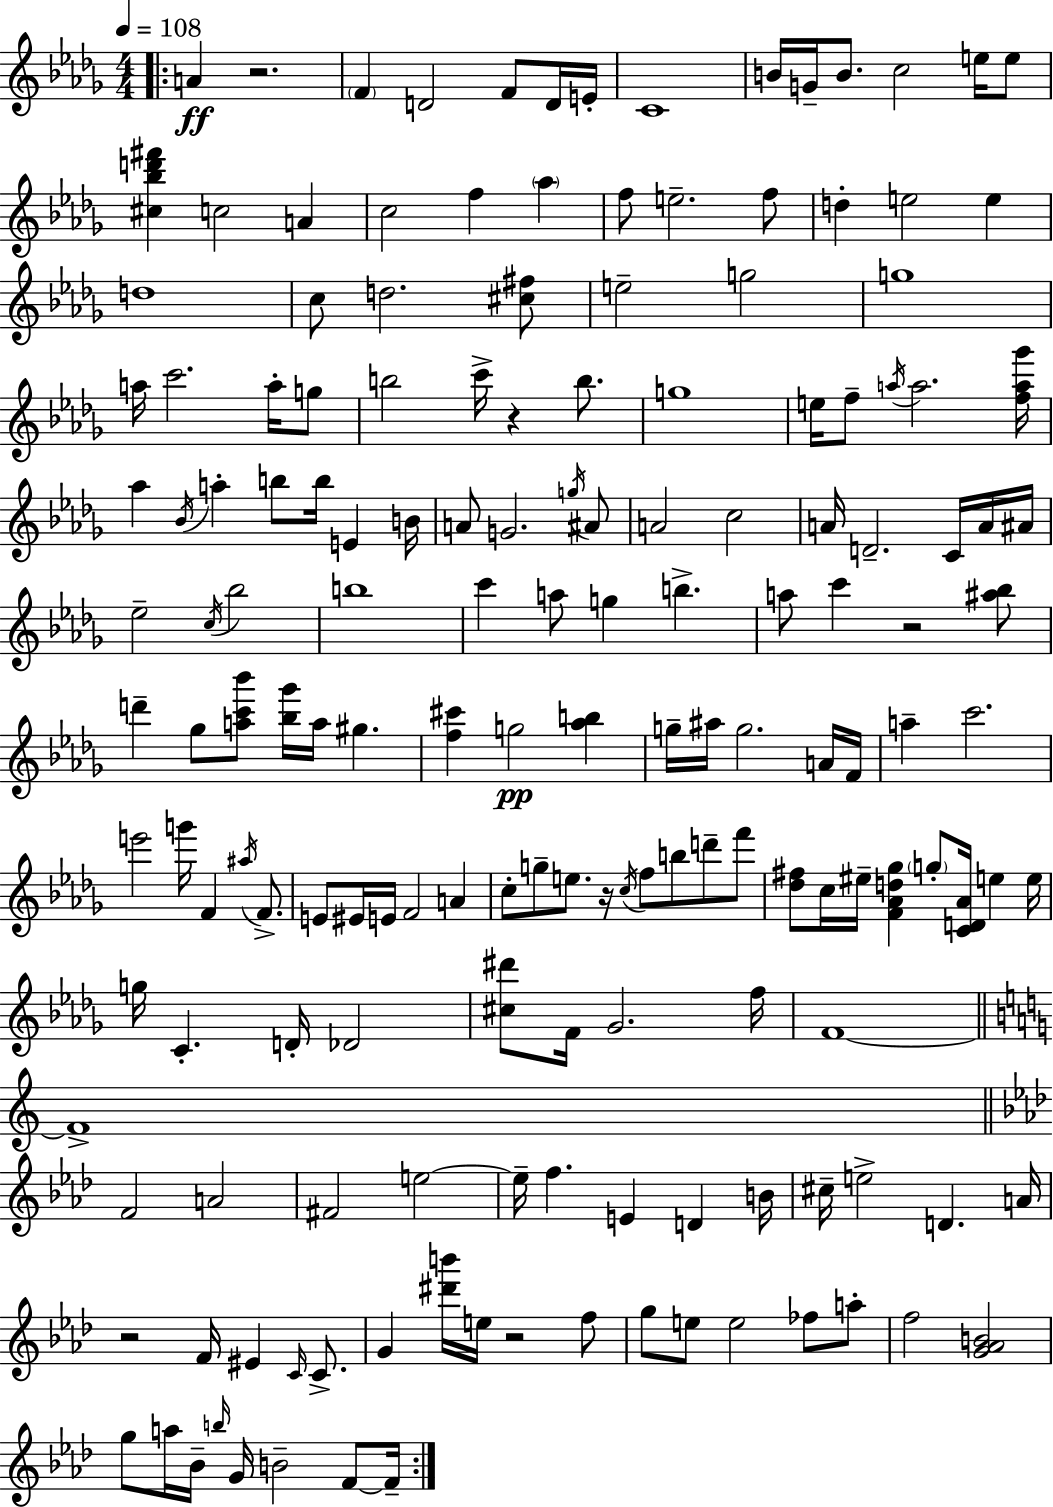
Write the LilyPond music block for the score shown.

{
  \clef treble
  \numericTimeSignature
  \time 4/4
  \key bes \minor
  \tempo 4 = 108
  \repeat volta 2 { \bar ".|:" a'4\ff r2. | \parenthesize f'4 d'2 f'8 d'16 e'16-. | c'1 | b'16 g'16-- b'8. c''2 e''16 e''8 | \break <cis'' bes'' d''' fis'''>4 c''2 a'4 | c''2 f''4 \parenthesize aes''4 | f''8 e''2.-- f''8 | d''4-. e''2 e''4 | \break d''1 | c''8 d''2. <cis'' fis''>8 | e''2-- g''2 | g''1 | \break a''16 c'''2. a''16-. g''8 | b''2 c'''16-> r4 b''8. | g''1 | e''16 f''8-- \acciaccatura { a''16 } a''2. <f'' a'' ges'''>16 | \break aes''4 \acciaccatura { bes'16 } a''4-. b''8 b''16 e'4 b'16 | a'8 g'2. \acciaccatura { g''16 } ais'8 | a'2 c''2 | a'16 d'2.-- c'16 a'16 ais'16 | \break ees''2-- \acciaccatura { c''16 } bes''2 | b''1 | c'''4 a''8 g''4 b''4.-> | a''8 c'''4 r2 <ais'' bes''>8 | \break d'''4-- ges''8 <a'' c''' bes'''>8 <bes'' ges'''>16 a''16 gis''4. | <f'' cis'''>4 g''2\pp <aes'' b''>4 | g''16-- ais''16 g''2. a'16 f'16 | a''4-- c'''2. | \break e'''2 g'''16 f'4 \acciaccatura { ais''16 } f'8.-> | e'8 eis'16 e'16 f'2 a'4 | c''8-. g''8-- e''8. r16 \acciaccatura { c''16 } f''8 b''8 d'''8-- f'''8 | <des'' fis''>8 c''16 eis''16-- <f' aes' d'' ges''>4 \parenthesize g''8-. <c' d' aes'>16 e''4 e''16 | \break g''16 c'4.-. d'16-. des'2 | <cis'' dis'''>8 f'16 ges'2. f''16 | f'1~ | \bar "||" \break \key c \major f'1-> | \bar "||" \break \key aes \major f'2 a'2 | fis'2 e''2~ | e''16-- f''4. e'4 d'4 b'16 | cis''16-- e''2-> d'4. a'16 | \break r2 f'16 eis'4 \grace { c'16 } c'8.-> | g'4 <dis''' b'''>16 e''16 r2 f''8 | g''8 e''8 e''2 fes''8 a''8-. | f''2 <g' aes' b'>2 | \break g''8 a''16 bes'16-- \grace { b''16 } g'16 b'2-- f'8~ f'16-- | }
}